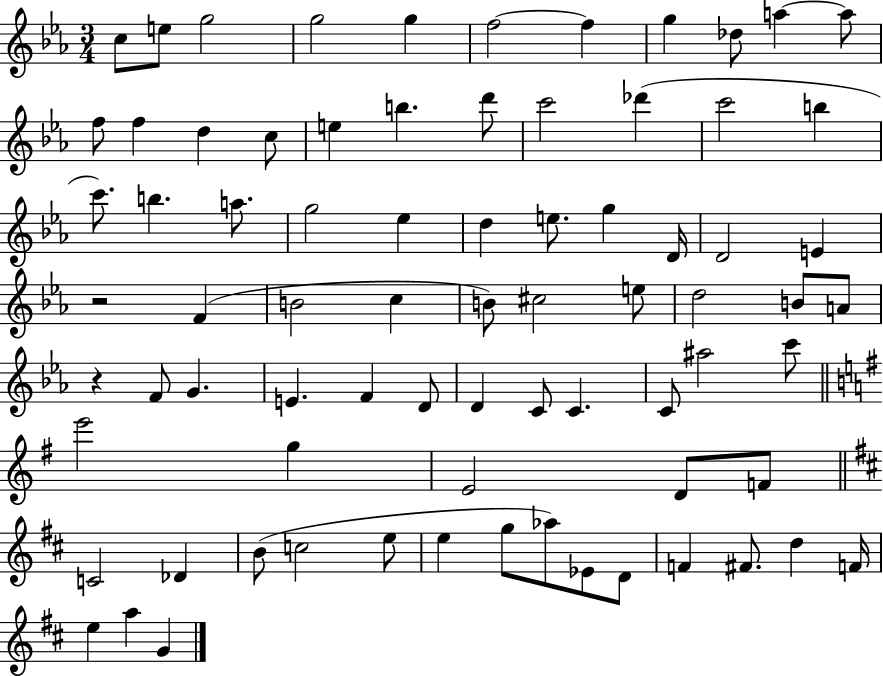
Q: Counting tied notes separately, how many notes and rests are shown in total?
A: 77